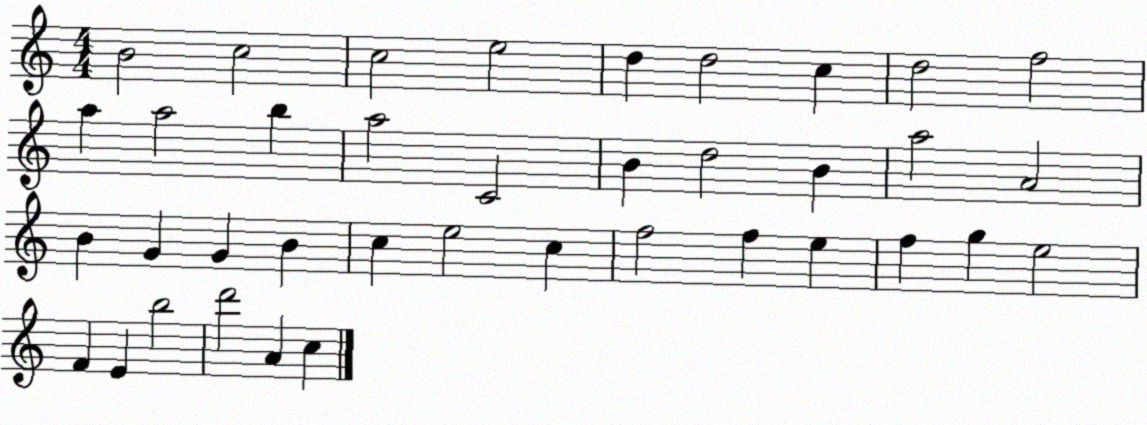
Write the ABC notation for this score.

X:1
T:
M:4/4
L:1/8
K:C
B4 c4 | c4 e4 | d2 d4 c2 | d4 f4 |
a2 a4 b2 | a4 C4 | B2 d4 B2 | a4 A4 |
B2 G2 G2 B2 | c2 e4 c2 | f4 f2 e2 | f2 g2 e4 |
F2 E2 b4 | d'4 A2 c2 |]